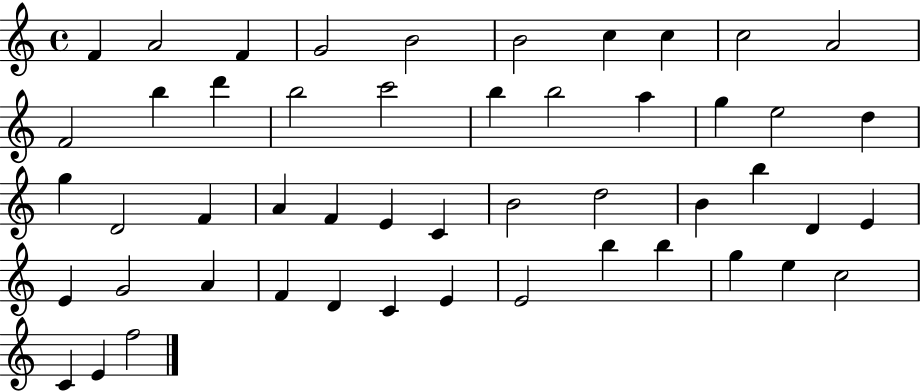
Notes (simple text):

F4/q A4/h F4/q G4/h B4/h B4/h C5/q C5/q C5/h A4/h F4/h B5/q D6/q B5/h C6/h B5/q B5/h A5/q G5/q E5/h D5/q G5/q D4/h F4/q A4/q F4/q E4/q C4/q B4/h D5/h B4/q B5/q D4/q E4/q E4/q G4/h A4/q F4/q D4/q C4/q E4/q E4/h B5/q B5/q G5/q E5/q C5/h C4/q E4/q F5/h